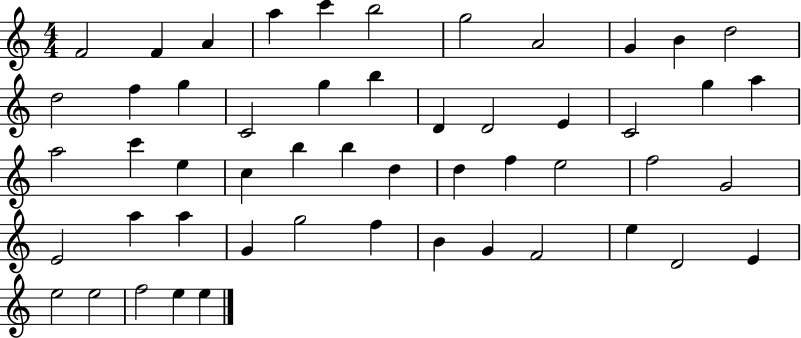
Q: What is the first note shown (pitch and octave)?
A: F4